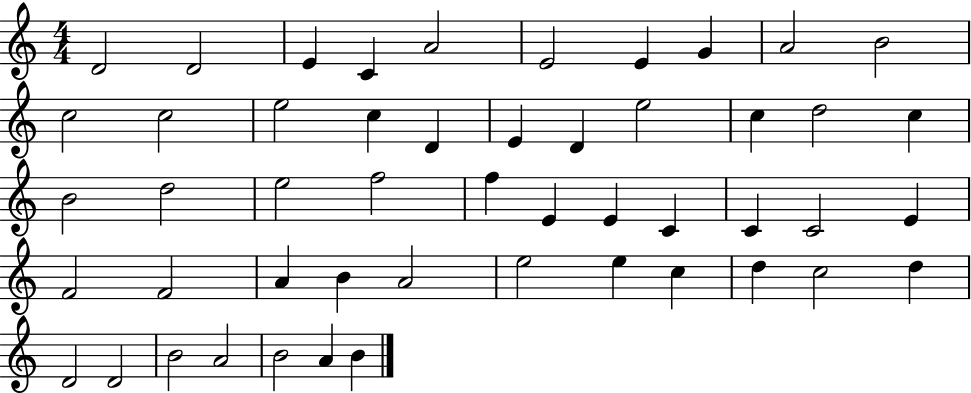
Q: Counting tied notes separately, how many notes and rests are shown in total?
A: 50